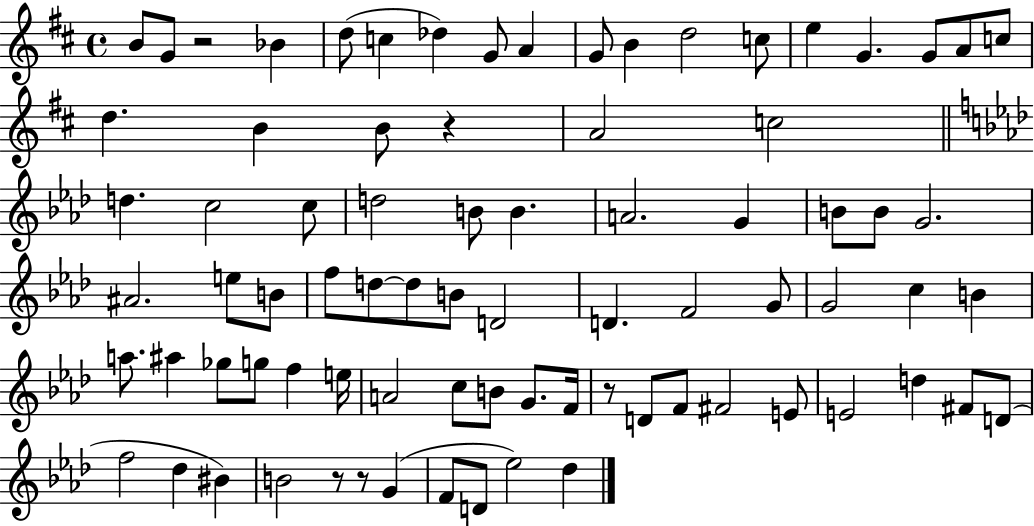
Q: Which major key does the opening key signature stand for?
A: D major